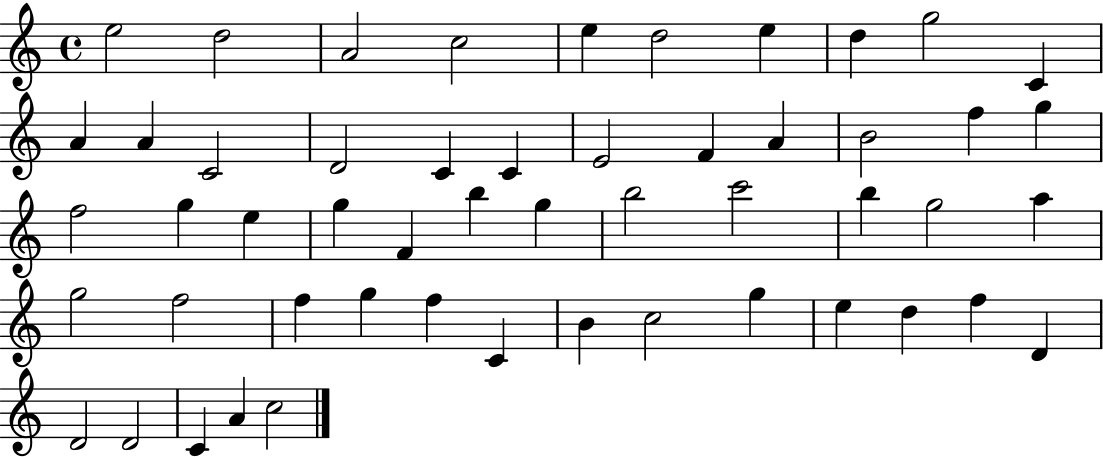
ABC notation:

X:1
T:
M:C
L:1/8
K:C
e4 d4 | A4 c4 | e2 d4 e2 | d2 g4 C2 |
A2 A2 C4 | D4 C2 C2 | E4 F2 A2 | B4 f2 g2 |
f4 g2 e2 | g2 F2 b2 g2 | b4 c'4 | b2 g4 a2 |
g4 f4 | f2 g2 f2 C2 | B2 c4 g2 | e2 d2 f2 D2 |
D4 D4 | C2 A2 c4 |]